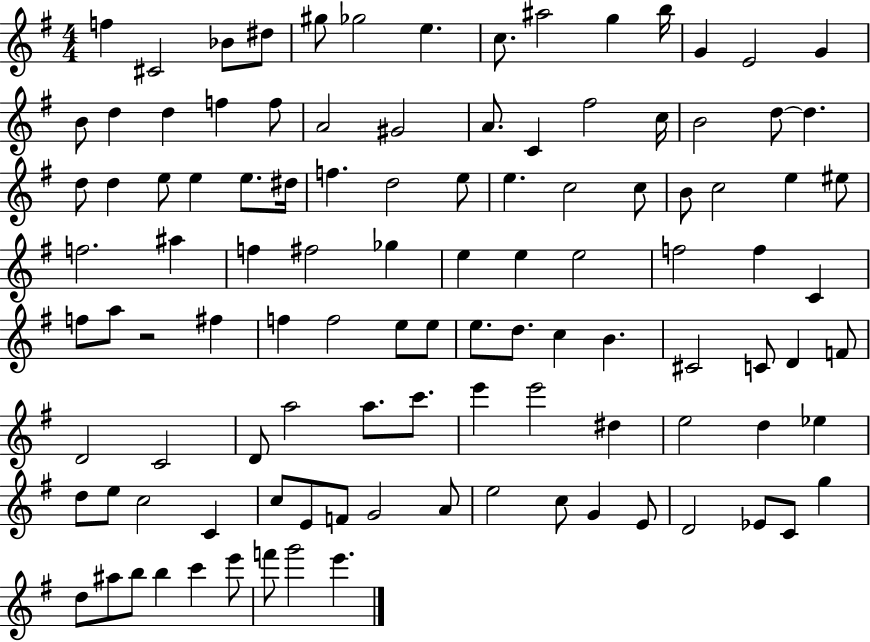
F5/q C#4/h Bb4/e D#5/e G#5/e Gb5/h E5/q. C5/e. A#5/h G5/q B5/s G4/q E4/h G4/q B4/e D5/q D5/q F5/q F5/e A4/h G#4/h A4/e. C4/q F#5/h C5/s B4/h D5/e D5/q. D5/e D5/q E5/e E5/q E5/e. D#5/s F5/q. D5/h E5/e E5/q. C5/h C5/e B4/e C5/h E5/q E#5/e F5/h. A#5/q F5/q F#5/h Gb5/q E5/q E5/q E5/h F5/h F5/q C4/q F5/e A5/e R/h F#5/q F5/q F5/h E5/e E5/e E5/e. D5/e. C5/q B4/q. C#4/h C4/e D4/q F4/e D4/h C4/h D4/e A5/h A5/e. C6/e. E6/q E6/h D#5/q E5/h D5/q Eb5/q D5/e E5/e C5/h C4/q C5/e E4/e F4/e G4/h A4/e E5/h C5/e G4/q E4/e D4/h Eb4/e C4/e G5/q D5/e A#5/e B5/e B5/q C6/q E6/e F6/e G6/h E6/q.